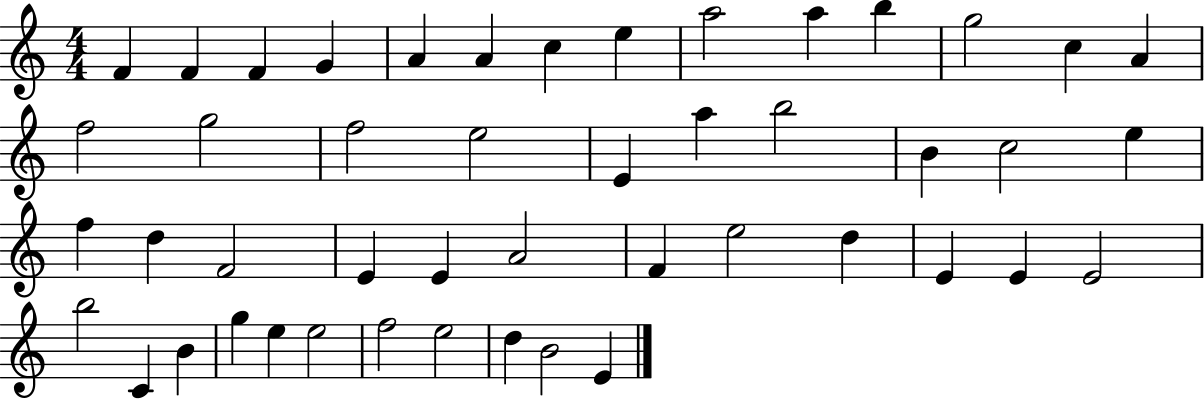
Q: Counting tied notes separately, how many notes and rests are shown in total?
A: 47